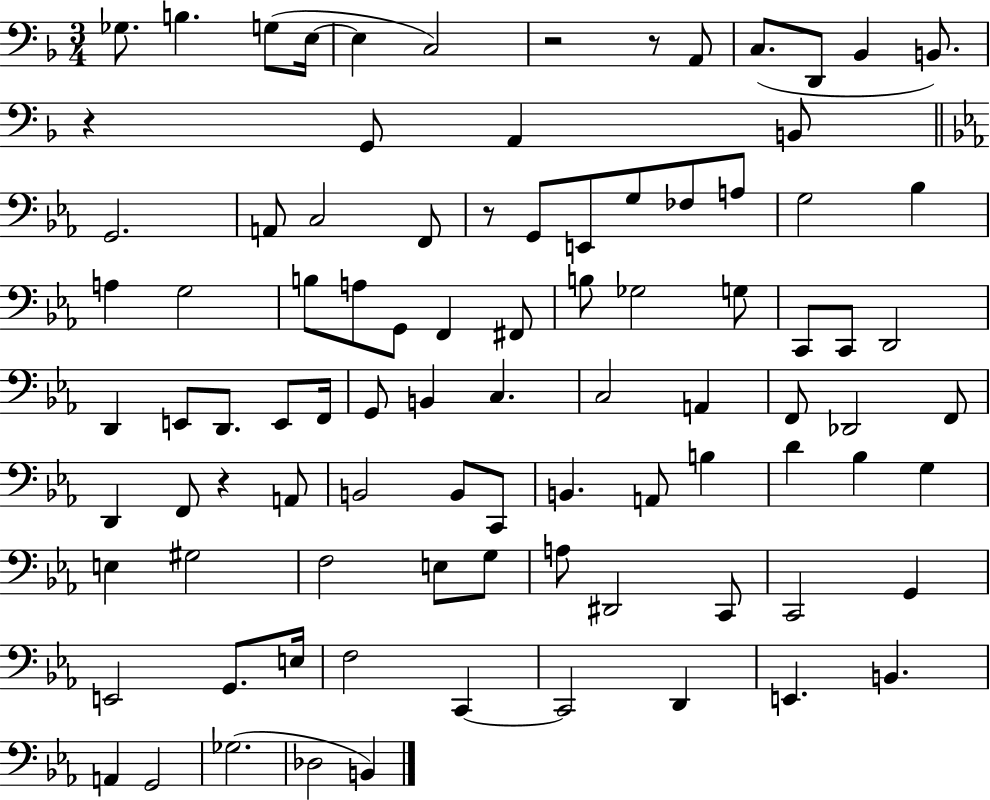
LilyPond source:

{
  \clef bass
  \numericTimeSignature
  \time 3/4
  \key f \major
  ges8. b4. g8( e16~ | e4 c2) | r2 r8 a,8 | c8.( d,8 bes,4 b,8.) | \break r4 g,8 a,4 b,8 | \bar "||" \break \key ees \major g,2. | a,8 c2 f,8 | r8 g,8 e,8 g8 fes8 a8 | g2 bes4 | \break a4 g2 | b8 a8 g,8 f,4 fis,8 | b8 ges2 g8 | c,8 c,8 d,2 | \break d,4 e,8 d,8. e,8 f,16 | g,8 b,4 c4. | c2 a,4 | f,8 des,2 f,8 | \break d,4 f,8 r4 a,8 | b,2 b,8 c,8 | b,4. a,8 b4 | d'4 bes4 g4 | \break e4 gis2 | f2 e8 g8 | a8 dis,2 c,8 | c,2 g,4 | \break e,2 g,8. e16 | f2 c,4~ | c,2 d,4 | e,4. b,4. | \break a,4 g,2 | ges2.( | des2 b,4) | \bar "|."
}